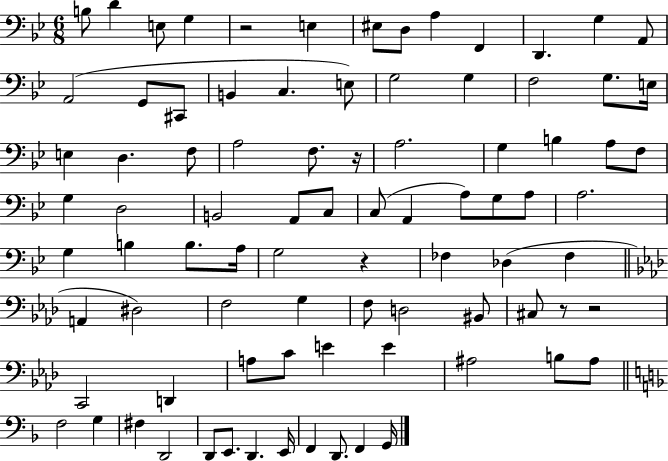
B3/e D4/q E3/e G3/q R/h E3/q E#3/e D3/e A3/q F2/q D2/q. G3/q A2/e A2/h G2/e C#2/e B2/q C3/q. E3/e G3/h G3/q F3/h G3/e. E3/s E3/q D3/q. F3/e A3/h F3/e. R/s A3/h. G3/q B3/q A3/e F3/e G3/q D3/h B2/h A2/e C3/e C3/e A2/q A3/e G3/e A3/e A3/h. G3/q B3/q B3/e. A3/s G3/h R/q Fb3/q Db3/q Fb3/q A2/q D#3/h F3/h G3/q F3/e D3/h B#2/e C#3/e R/e R/h C2/h D2/q A3/e C4/e E4/q E4/q A#3/h B3/e A#3/e F3/h G3/q F#3/q D2/h D2/e E2/e. D2/q. E2/s F2/q D2/e. F2/q G2/s